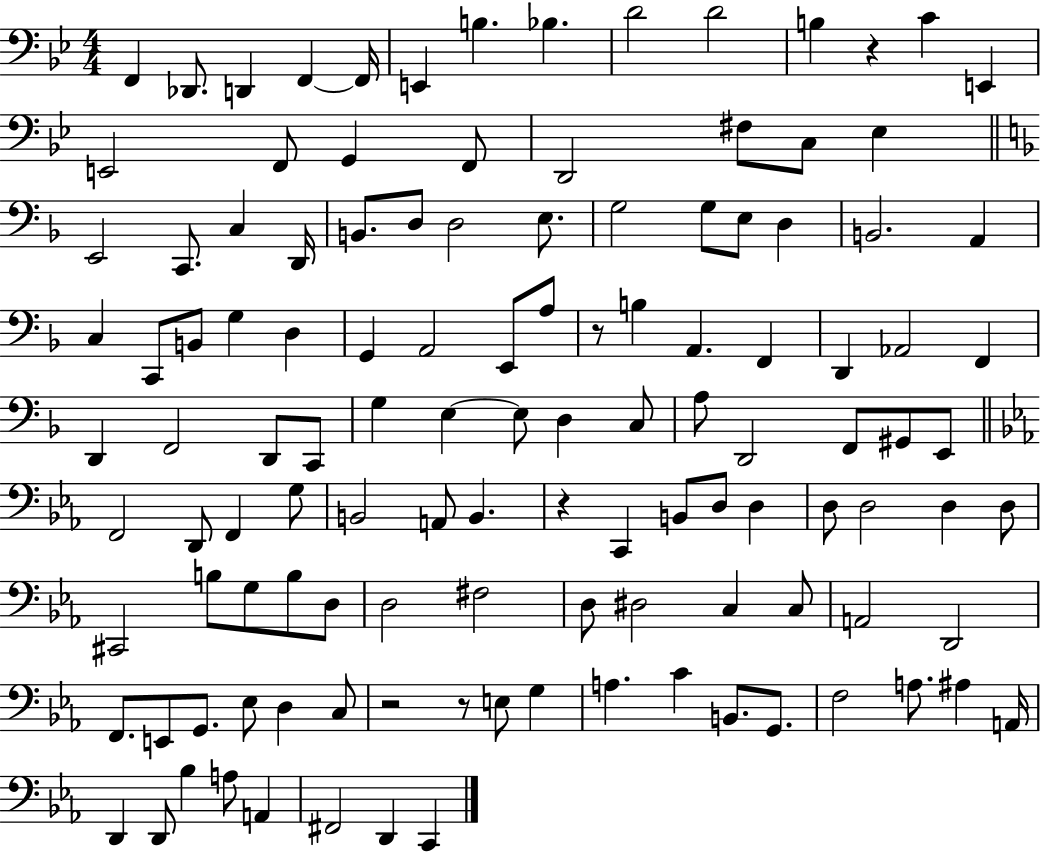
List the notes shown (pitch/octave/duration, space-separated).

F2/q Db2/e. D2/q F2/q F2/s E2/q B3/q. Bb3/q. D4/h D4/h B3/q R/q C4/q E2/q E2/h F2/e G2/q F2/e D2/h F#3/e C3/e Eb3/q E2/h C2/e. C3/q D2/s B2/e. D3/e D3/h E3/e. G3/h G3/e E3/e D3/q B2/h. A2/q C3/q C2/e B2/e G3/q D3/q G2/q A2/h E2/e A3/e R/e B3/q A2/q. F2/q D2/q Ab2/h F2/q D2/q F2/h D2/e C2/e G3/q E3/q E3/e D3/q C3/e A3/e D2/h F2/e G#2/e E2/e F2/h D2/e F2/q G3/e B2/h A2/e B2/q. R/q C2/q B2/e D3/e D3/q D3/e D3/h D3/q D3/e C#2/h B3/e G3/e B3/e D3/e D3/h F#3/h D3/e D#3/h C3/q C3/e A2/h D2/h F2/e. E2/e G2/e. Eb3/e D3/q C3/e R/h R/e E3/e G3/q A3/q. C4/q B2/e. G2/e. F3/h A3/e. A#3/q A2/s D2/q D2/e Bb3/q A3/e A2/q F#2/h D2/q C2/q